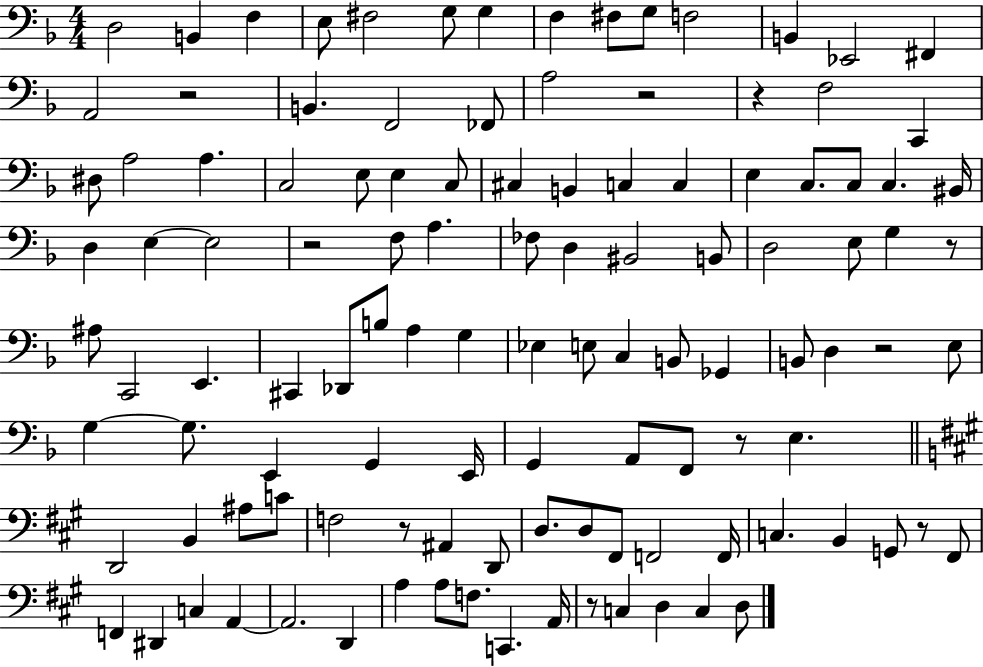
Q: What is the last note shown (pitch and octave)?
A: D3